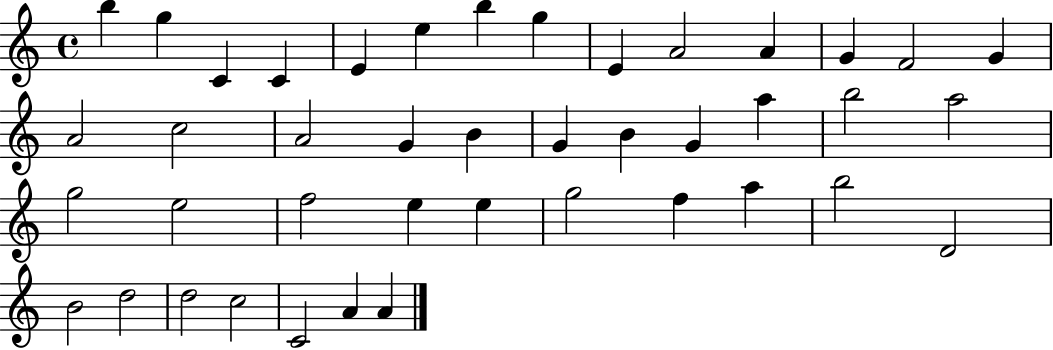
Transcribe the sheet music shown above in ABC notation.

X:1
T:
M:C
L:1/8
K:C
b2 g2 C2 C2 | E2 e2 b2 g2 | E2 A4 A2 | G2 F4 G2 |
A4 c4 | A4 G2 B2 | G2 B2 G2 a2 | b4 a4 |
g4 e4 | f4 e2 e2 | g4 f2 a2 | b4 D4 |
B4 d4 | d4 c4 | C4 A2 A2 |]